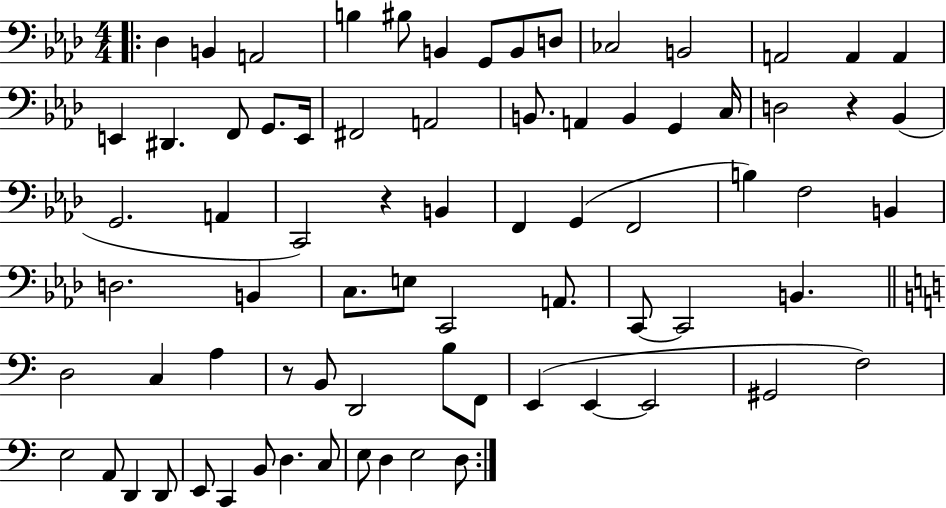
X:1
T:
M:4/4
L:1/8
K:Ab clef=bass
|: D,2 =B,,2 =A,,4 | =B,2 ^B, =B,,2 G,, =B,, =D, | _C,4 =B,,4 | =A,,4 =A,,2 =A,,2 |
=E,,2 ^D,,3 F,, G,,3/2 =E,,/2 | ^F,,4 =A,,4 | =B,,3/2 =A,,2 =B,,2 G,,2 C,/2 | =D,4 z2 (B,,2 |
G,,6 =A,,2 | C,,4) z2 =B,,2 | F,,2 (G,,2 F,,4 | =B,2) F,4 =B,,2 |
=D,6 =B,,2 | C,3/2 =E, C,,4 =A,,3/2 | C,,- C,,4 =B,,3 ||
K:C clef=bass
D,4 C,2 A,2 | z B,, D,,4 B, F,, | (E,,2 E,,2- E,,4 | ^G,,4 F,4) |
E,4 A,, D,,2 D,, | E,, C,,2 B,, D,3 C, | E, D,2 E,4 D, :|